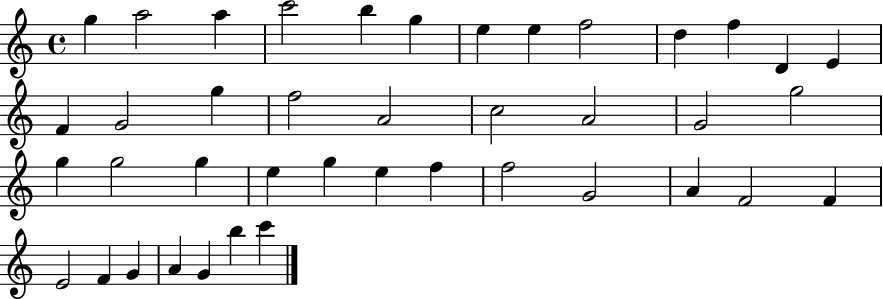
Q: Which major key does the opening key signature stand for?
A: C major